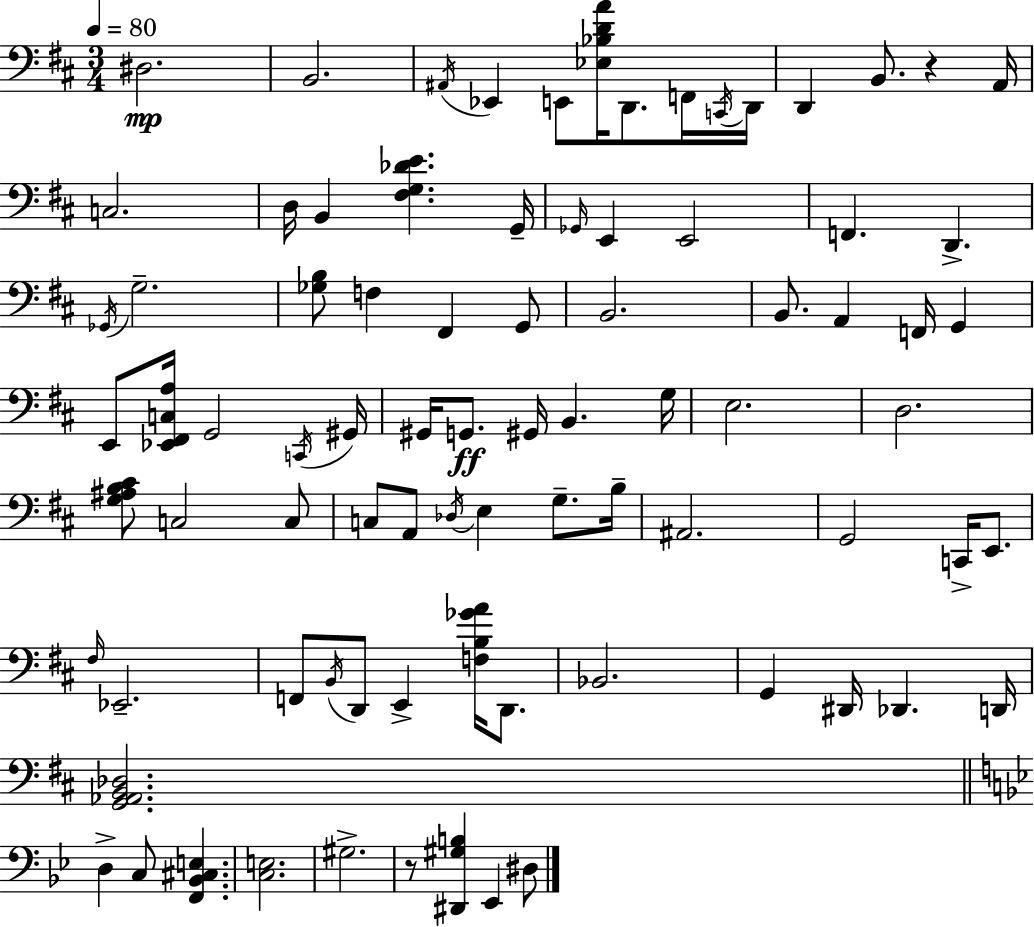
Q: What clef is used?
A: bass